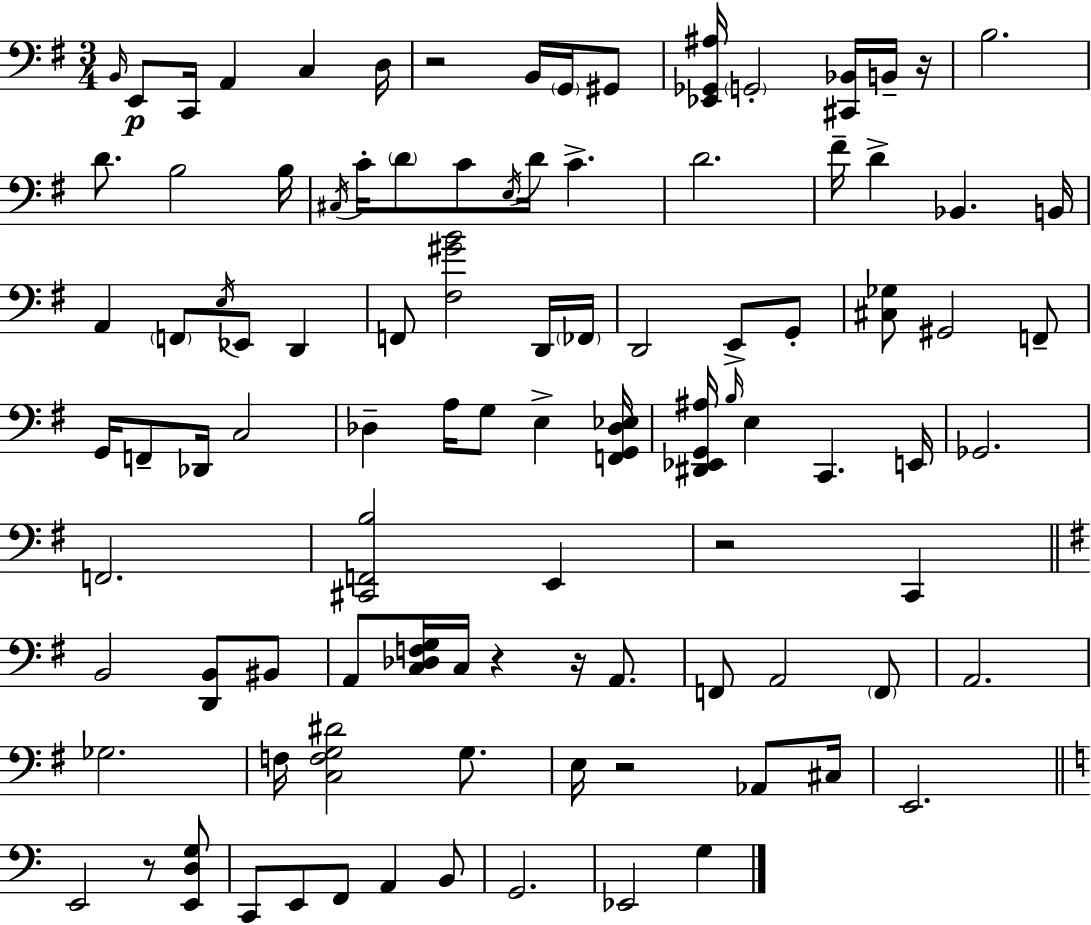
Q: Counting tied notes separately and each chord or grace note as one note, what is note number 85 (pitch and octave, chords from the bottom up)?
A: C2